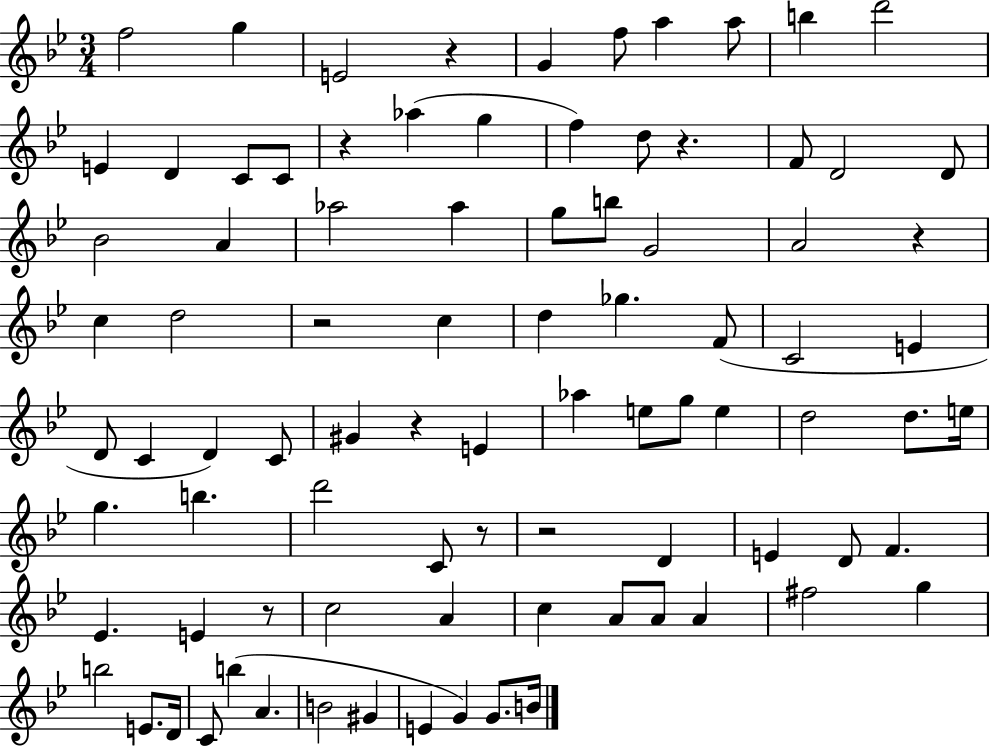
{
  \clef treble
  \numericTimeSignature
  \time 3/4
  \key bes \major
  f''2 g''4 | e'2 r4 | g'4 f''8 a''4 a''8 | b''4 d'''2 | \break e'4 d'4 c'8 c'8 | r4 aes''4( g''4 | f''4) d''8 r4. | f'8 d'2 d'8 | \break bes'2 a'4 | aes''2 aes''4 | g''8 b''8 g'2 | a'2 r4 | \break c''4 d''2 | r2 c''4 | d''4 ges''4. f'8( | c'2 e'4 | \break d'8 c'4 d'4) c'8 | gis'4 r4 e'4 | aes''4 e''8 g''8 e''4 | d''2 d''8. e''16 | \break g''4. b''4. | d'''2 c'8 r8 | r2 d'4 | e'4 d'8 f'4. | \break ees'4. e'4 r8 | c''2 a'4 | c''4 a'8 a'8 a'4 | fis''2 g''4 | \break b''2 e'8. d'16 | c'8 b''4( a'4. | b'2 gis'4 | e'4 g'4) g'8. b'16 | \break \bar "|."
}